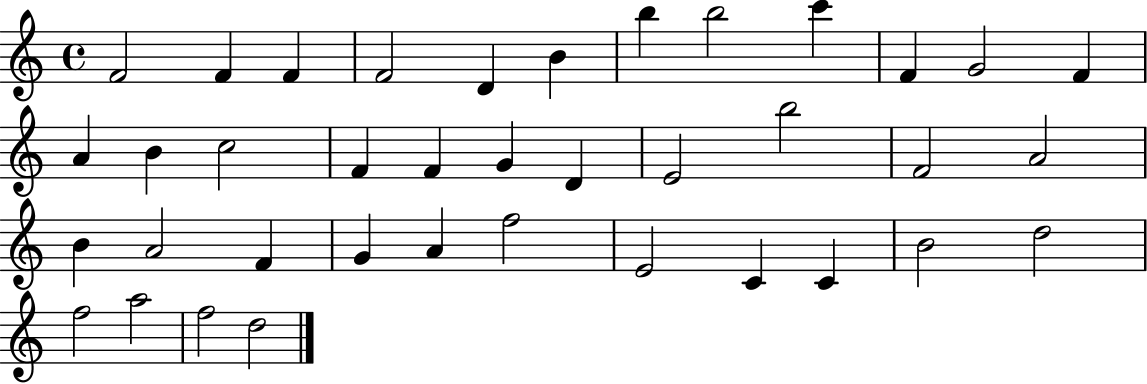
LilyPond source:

{
  \clef treble
  \time 4/4
  \defaultTimeSignature
  \key c \major
  f'2 f'4 f'4 | f'2 d'4 b'4 | b''4 b''2 c'''4 | f'4 g'2 f'4 | \break a'4 b'4 c''2 | f'4 f'4 g'4 d'4 | e'2 b''2 | f'2 a'2 | \break b'4 a'2 f'4 | g'4 a'4 f''2 | e'2 c'4 c'4 | b'2 d''2 | \break f''2 a''2 | f''2 d''2 | \bar "|."
}